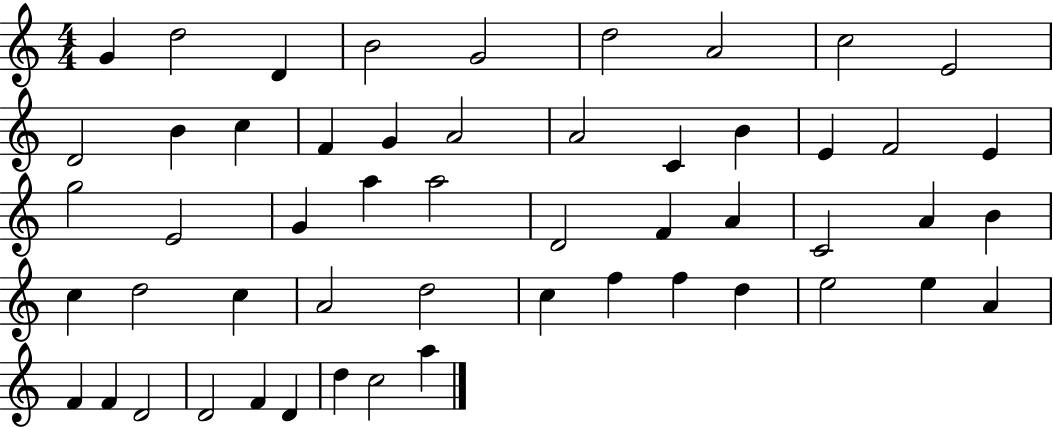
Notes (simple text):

G4/q D5/h D4/q B4/h G4/h D5/h A4/h C5/h E4/h D4/h B4/q C5/q F4/q G4/q A4/h A4/h C4/q B4/q E4/q F4/h E4/q G5/h E4/h G4/q A5/q A5/h D4/h F4/q A4/q C4/h A4/q B4/q C5/q D5/h C5/q A4/h D5/h C5/q F5/q F5/q D5/q E5/h E5/q A4/q F4/q F4/q D4/h D4/h F4/q D4/q D5/q C5/h A5/q